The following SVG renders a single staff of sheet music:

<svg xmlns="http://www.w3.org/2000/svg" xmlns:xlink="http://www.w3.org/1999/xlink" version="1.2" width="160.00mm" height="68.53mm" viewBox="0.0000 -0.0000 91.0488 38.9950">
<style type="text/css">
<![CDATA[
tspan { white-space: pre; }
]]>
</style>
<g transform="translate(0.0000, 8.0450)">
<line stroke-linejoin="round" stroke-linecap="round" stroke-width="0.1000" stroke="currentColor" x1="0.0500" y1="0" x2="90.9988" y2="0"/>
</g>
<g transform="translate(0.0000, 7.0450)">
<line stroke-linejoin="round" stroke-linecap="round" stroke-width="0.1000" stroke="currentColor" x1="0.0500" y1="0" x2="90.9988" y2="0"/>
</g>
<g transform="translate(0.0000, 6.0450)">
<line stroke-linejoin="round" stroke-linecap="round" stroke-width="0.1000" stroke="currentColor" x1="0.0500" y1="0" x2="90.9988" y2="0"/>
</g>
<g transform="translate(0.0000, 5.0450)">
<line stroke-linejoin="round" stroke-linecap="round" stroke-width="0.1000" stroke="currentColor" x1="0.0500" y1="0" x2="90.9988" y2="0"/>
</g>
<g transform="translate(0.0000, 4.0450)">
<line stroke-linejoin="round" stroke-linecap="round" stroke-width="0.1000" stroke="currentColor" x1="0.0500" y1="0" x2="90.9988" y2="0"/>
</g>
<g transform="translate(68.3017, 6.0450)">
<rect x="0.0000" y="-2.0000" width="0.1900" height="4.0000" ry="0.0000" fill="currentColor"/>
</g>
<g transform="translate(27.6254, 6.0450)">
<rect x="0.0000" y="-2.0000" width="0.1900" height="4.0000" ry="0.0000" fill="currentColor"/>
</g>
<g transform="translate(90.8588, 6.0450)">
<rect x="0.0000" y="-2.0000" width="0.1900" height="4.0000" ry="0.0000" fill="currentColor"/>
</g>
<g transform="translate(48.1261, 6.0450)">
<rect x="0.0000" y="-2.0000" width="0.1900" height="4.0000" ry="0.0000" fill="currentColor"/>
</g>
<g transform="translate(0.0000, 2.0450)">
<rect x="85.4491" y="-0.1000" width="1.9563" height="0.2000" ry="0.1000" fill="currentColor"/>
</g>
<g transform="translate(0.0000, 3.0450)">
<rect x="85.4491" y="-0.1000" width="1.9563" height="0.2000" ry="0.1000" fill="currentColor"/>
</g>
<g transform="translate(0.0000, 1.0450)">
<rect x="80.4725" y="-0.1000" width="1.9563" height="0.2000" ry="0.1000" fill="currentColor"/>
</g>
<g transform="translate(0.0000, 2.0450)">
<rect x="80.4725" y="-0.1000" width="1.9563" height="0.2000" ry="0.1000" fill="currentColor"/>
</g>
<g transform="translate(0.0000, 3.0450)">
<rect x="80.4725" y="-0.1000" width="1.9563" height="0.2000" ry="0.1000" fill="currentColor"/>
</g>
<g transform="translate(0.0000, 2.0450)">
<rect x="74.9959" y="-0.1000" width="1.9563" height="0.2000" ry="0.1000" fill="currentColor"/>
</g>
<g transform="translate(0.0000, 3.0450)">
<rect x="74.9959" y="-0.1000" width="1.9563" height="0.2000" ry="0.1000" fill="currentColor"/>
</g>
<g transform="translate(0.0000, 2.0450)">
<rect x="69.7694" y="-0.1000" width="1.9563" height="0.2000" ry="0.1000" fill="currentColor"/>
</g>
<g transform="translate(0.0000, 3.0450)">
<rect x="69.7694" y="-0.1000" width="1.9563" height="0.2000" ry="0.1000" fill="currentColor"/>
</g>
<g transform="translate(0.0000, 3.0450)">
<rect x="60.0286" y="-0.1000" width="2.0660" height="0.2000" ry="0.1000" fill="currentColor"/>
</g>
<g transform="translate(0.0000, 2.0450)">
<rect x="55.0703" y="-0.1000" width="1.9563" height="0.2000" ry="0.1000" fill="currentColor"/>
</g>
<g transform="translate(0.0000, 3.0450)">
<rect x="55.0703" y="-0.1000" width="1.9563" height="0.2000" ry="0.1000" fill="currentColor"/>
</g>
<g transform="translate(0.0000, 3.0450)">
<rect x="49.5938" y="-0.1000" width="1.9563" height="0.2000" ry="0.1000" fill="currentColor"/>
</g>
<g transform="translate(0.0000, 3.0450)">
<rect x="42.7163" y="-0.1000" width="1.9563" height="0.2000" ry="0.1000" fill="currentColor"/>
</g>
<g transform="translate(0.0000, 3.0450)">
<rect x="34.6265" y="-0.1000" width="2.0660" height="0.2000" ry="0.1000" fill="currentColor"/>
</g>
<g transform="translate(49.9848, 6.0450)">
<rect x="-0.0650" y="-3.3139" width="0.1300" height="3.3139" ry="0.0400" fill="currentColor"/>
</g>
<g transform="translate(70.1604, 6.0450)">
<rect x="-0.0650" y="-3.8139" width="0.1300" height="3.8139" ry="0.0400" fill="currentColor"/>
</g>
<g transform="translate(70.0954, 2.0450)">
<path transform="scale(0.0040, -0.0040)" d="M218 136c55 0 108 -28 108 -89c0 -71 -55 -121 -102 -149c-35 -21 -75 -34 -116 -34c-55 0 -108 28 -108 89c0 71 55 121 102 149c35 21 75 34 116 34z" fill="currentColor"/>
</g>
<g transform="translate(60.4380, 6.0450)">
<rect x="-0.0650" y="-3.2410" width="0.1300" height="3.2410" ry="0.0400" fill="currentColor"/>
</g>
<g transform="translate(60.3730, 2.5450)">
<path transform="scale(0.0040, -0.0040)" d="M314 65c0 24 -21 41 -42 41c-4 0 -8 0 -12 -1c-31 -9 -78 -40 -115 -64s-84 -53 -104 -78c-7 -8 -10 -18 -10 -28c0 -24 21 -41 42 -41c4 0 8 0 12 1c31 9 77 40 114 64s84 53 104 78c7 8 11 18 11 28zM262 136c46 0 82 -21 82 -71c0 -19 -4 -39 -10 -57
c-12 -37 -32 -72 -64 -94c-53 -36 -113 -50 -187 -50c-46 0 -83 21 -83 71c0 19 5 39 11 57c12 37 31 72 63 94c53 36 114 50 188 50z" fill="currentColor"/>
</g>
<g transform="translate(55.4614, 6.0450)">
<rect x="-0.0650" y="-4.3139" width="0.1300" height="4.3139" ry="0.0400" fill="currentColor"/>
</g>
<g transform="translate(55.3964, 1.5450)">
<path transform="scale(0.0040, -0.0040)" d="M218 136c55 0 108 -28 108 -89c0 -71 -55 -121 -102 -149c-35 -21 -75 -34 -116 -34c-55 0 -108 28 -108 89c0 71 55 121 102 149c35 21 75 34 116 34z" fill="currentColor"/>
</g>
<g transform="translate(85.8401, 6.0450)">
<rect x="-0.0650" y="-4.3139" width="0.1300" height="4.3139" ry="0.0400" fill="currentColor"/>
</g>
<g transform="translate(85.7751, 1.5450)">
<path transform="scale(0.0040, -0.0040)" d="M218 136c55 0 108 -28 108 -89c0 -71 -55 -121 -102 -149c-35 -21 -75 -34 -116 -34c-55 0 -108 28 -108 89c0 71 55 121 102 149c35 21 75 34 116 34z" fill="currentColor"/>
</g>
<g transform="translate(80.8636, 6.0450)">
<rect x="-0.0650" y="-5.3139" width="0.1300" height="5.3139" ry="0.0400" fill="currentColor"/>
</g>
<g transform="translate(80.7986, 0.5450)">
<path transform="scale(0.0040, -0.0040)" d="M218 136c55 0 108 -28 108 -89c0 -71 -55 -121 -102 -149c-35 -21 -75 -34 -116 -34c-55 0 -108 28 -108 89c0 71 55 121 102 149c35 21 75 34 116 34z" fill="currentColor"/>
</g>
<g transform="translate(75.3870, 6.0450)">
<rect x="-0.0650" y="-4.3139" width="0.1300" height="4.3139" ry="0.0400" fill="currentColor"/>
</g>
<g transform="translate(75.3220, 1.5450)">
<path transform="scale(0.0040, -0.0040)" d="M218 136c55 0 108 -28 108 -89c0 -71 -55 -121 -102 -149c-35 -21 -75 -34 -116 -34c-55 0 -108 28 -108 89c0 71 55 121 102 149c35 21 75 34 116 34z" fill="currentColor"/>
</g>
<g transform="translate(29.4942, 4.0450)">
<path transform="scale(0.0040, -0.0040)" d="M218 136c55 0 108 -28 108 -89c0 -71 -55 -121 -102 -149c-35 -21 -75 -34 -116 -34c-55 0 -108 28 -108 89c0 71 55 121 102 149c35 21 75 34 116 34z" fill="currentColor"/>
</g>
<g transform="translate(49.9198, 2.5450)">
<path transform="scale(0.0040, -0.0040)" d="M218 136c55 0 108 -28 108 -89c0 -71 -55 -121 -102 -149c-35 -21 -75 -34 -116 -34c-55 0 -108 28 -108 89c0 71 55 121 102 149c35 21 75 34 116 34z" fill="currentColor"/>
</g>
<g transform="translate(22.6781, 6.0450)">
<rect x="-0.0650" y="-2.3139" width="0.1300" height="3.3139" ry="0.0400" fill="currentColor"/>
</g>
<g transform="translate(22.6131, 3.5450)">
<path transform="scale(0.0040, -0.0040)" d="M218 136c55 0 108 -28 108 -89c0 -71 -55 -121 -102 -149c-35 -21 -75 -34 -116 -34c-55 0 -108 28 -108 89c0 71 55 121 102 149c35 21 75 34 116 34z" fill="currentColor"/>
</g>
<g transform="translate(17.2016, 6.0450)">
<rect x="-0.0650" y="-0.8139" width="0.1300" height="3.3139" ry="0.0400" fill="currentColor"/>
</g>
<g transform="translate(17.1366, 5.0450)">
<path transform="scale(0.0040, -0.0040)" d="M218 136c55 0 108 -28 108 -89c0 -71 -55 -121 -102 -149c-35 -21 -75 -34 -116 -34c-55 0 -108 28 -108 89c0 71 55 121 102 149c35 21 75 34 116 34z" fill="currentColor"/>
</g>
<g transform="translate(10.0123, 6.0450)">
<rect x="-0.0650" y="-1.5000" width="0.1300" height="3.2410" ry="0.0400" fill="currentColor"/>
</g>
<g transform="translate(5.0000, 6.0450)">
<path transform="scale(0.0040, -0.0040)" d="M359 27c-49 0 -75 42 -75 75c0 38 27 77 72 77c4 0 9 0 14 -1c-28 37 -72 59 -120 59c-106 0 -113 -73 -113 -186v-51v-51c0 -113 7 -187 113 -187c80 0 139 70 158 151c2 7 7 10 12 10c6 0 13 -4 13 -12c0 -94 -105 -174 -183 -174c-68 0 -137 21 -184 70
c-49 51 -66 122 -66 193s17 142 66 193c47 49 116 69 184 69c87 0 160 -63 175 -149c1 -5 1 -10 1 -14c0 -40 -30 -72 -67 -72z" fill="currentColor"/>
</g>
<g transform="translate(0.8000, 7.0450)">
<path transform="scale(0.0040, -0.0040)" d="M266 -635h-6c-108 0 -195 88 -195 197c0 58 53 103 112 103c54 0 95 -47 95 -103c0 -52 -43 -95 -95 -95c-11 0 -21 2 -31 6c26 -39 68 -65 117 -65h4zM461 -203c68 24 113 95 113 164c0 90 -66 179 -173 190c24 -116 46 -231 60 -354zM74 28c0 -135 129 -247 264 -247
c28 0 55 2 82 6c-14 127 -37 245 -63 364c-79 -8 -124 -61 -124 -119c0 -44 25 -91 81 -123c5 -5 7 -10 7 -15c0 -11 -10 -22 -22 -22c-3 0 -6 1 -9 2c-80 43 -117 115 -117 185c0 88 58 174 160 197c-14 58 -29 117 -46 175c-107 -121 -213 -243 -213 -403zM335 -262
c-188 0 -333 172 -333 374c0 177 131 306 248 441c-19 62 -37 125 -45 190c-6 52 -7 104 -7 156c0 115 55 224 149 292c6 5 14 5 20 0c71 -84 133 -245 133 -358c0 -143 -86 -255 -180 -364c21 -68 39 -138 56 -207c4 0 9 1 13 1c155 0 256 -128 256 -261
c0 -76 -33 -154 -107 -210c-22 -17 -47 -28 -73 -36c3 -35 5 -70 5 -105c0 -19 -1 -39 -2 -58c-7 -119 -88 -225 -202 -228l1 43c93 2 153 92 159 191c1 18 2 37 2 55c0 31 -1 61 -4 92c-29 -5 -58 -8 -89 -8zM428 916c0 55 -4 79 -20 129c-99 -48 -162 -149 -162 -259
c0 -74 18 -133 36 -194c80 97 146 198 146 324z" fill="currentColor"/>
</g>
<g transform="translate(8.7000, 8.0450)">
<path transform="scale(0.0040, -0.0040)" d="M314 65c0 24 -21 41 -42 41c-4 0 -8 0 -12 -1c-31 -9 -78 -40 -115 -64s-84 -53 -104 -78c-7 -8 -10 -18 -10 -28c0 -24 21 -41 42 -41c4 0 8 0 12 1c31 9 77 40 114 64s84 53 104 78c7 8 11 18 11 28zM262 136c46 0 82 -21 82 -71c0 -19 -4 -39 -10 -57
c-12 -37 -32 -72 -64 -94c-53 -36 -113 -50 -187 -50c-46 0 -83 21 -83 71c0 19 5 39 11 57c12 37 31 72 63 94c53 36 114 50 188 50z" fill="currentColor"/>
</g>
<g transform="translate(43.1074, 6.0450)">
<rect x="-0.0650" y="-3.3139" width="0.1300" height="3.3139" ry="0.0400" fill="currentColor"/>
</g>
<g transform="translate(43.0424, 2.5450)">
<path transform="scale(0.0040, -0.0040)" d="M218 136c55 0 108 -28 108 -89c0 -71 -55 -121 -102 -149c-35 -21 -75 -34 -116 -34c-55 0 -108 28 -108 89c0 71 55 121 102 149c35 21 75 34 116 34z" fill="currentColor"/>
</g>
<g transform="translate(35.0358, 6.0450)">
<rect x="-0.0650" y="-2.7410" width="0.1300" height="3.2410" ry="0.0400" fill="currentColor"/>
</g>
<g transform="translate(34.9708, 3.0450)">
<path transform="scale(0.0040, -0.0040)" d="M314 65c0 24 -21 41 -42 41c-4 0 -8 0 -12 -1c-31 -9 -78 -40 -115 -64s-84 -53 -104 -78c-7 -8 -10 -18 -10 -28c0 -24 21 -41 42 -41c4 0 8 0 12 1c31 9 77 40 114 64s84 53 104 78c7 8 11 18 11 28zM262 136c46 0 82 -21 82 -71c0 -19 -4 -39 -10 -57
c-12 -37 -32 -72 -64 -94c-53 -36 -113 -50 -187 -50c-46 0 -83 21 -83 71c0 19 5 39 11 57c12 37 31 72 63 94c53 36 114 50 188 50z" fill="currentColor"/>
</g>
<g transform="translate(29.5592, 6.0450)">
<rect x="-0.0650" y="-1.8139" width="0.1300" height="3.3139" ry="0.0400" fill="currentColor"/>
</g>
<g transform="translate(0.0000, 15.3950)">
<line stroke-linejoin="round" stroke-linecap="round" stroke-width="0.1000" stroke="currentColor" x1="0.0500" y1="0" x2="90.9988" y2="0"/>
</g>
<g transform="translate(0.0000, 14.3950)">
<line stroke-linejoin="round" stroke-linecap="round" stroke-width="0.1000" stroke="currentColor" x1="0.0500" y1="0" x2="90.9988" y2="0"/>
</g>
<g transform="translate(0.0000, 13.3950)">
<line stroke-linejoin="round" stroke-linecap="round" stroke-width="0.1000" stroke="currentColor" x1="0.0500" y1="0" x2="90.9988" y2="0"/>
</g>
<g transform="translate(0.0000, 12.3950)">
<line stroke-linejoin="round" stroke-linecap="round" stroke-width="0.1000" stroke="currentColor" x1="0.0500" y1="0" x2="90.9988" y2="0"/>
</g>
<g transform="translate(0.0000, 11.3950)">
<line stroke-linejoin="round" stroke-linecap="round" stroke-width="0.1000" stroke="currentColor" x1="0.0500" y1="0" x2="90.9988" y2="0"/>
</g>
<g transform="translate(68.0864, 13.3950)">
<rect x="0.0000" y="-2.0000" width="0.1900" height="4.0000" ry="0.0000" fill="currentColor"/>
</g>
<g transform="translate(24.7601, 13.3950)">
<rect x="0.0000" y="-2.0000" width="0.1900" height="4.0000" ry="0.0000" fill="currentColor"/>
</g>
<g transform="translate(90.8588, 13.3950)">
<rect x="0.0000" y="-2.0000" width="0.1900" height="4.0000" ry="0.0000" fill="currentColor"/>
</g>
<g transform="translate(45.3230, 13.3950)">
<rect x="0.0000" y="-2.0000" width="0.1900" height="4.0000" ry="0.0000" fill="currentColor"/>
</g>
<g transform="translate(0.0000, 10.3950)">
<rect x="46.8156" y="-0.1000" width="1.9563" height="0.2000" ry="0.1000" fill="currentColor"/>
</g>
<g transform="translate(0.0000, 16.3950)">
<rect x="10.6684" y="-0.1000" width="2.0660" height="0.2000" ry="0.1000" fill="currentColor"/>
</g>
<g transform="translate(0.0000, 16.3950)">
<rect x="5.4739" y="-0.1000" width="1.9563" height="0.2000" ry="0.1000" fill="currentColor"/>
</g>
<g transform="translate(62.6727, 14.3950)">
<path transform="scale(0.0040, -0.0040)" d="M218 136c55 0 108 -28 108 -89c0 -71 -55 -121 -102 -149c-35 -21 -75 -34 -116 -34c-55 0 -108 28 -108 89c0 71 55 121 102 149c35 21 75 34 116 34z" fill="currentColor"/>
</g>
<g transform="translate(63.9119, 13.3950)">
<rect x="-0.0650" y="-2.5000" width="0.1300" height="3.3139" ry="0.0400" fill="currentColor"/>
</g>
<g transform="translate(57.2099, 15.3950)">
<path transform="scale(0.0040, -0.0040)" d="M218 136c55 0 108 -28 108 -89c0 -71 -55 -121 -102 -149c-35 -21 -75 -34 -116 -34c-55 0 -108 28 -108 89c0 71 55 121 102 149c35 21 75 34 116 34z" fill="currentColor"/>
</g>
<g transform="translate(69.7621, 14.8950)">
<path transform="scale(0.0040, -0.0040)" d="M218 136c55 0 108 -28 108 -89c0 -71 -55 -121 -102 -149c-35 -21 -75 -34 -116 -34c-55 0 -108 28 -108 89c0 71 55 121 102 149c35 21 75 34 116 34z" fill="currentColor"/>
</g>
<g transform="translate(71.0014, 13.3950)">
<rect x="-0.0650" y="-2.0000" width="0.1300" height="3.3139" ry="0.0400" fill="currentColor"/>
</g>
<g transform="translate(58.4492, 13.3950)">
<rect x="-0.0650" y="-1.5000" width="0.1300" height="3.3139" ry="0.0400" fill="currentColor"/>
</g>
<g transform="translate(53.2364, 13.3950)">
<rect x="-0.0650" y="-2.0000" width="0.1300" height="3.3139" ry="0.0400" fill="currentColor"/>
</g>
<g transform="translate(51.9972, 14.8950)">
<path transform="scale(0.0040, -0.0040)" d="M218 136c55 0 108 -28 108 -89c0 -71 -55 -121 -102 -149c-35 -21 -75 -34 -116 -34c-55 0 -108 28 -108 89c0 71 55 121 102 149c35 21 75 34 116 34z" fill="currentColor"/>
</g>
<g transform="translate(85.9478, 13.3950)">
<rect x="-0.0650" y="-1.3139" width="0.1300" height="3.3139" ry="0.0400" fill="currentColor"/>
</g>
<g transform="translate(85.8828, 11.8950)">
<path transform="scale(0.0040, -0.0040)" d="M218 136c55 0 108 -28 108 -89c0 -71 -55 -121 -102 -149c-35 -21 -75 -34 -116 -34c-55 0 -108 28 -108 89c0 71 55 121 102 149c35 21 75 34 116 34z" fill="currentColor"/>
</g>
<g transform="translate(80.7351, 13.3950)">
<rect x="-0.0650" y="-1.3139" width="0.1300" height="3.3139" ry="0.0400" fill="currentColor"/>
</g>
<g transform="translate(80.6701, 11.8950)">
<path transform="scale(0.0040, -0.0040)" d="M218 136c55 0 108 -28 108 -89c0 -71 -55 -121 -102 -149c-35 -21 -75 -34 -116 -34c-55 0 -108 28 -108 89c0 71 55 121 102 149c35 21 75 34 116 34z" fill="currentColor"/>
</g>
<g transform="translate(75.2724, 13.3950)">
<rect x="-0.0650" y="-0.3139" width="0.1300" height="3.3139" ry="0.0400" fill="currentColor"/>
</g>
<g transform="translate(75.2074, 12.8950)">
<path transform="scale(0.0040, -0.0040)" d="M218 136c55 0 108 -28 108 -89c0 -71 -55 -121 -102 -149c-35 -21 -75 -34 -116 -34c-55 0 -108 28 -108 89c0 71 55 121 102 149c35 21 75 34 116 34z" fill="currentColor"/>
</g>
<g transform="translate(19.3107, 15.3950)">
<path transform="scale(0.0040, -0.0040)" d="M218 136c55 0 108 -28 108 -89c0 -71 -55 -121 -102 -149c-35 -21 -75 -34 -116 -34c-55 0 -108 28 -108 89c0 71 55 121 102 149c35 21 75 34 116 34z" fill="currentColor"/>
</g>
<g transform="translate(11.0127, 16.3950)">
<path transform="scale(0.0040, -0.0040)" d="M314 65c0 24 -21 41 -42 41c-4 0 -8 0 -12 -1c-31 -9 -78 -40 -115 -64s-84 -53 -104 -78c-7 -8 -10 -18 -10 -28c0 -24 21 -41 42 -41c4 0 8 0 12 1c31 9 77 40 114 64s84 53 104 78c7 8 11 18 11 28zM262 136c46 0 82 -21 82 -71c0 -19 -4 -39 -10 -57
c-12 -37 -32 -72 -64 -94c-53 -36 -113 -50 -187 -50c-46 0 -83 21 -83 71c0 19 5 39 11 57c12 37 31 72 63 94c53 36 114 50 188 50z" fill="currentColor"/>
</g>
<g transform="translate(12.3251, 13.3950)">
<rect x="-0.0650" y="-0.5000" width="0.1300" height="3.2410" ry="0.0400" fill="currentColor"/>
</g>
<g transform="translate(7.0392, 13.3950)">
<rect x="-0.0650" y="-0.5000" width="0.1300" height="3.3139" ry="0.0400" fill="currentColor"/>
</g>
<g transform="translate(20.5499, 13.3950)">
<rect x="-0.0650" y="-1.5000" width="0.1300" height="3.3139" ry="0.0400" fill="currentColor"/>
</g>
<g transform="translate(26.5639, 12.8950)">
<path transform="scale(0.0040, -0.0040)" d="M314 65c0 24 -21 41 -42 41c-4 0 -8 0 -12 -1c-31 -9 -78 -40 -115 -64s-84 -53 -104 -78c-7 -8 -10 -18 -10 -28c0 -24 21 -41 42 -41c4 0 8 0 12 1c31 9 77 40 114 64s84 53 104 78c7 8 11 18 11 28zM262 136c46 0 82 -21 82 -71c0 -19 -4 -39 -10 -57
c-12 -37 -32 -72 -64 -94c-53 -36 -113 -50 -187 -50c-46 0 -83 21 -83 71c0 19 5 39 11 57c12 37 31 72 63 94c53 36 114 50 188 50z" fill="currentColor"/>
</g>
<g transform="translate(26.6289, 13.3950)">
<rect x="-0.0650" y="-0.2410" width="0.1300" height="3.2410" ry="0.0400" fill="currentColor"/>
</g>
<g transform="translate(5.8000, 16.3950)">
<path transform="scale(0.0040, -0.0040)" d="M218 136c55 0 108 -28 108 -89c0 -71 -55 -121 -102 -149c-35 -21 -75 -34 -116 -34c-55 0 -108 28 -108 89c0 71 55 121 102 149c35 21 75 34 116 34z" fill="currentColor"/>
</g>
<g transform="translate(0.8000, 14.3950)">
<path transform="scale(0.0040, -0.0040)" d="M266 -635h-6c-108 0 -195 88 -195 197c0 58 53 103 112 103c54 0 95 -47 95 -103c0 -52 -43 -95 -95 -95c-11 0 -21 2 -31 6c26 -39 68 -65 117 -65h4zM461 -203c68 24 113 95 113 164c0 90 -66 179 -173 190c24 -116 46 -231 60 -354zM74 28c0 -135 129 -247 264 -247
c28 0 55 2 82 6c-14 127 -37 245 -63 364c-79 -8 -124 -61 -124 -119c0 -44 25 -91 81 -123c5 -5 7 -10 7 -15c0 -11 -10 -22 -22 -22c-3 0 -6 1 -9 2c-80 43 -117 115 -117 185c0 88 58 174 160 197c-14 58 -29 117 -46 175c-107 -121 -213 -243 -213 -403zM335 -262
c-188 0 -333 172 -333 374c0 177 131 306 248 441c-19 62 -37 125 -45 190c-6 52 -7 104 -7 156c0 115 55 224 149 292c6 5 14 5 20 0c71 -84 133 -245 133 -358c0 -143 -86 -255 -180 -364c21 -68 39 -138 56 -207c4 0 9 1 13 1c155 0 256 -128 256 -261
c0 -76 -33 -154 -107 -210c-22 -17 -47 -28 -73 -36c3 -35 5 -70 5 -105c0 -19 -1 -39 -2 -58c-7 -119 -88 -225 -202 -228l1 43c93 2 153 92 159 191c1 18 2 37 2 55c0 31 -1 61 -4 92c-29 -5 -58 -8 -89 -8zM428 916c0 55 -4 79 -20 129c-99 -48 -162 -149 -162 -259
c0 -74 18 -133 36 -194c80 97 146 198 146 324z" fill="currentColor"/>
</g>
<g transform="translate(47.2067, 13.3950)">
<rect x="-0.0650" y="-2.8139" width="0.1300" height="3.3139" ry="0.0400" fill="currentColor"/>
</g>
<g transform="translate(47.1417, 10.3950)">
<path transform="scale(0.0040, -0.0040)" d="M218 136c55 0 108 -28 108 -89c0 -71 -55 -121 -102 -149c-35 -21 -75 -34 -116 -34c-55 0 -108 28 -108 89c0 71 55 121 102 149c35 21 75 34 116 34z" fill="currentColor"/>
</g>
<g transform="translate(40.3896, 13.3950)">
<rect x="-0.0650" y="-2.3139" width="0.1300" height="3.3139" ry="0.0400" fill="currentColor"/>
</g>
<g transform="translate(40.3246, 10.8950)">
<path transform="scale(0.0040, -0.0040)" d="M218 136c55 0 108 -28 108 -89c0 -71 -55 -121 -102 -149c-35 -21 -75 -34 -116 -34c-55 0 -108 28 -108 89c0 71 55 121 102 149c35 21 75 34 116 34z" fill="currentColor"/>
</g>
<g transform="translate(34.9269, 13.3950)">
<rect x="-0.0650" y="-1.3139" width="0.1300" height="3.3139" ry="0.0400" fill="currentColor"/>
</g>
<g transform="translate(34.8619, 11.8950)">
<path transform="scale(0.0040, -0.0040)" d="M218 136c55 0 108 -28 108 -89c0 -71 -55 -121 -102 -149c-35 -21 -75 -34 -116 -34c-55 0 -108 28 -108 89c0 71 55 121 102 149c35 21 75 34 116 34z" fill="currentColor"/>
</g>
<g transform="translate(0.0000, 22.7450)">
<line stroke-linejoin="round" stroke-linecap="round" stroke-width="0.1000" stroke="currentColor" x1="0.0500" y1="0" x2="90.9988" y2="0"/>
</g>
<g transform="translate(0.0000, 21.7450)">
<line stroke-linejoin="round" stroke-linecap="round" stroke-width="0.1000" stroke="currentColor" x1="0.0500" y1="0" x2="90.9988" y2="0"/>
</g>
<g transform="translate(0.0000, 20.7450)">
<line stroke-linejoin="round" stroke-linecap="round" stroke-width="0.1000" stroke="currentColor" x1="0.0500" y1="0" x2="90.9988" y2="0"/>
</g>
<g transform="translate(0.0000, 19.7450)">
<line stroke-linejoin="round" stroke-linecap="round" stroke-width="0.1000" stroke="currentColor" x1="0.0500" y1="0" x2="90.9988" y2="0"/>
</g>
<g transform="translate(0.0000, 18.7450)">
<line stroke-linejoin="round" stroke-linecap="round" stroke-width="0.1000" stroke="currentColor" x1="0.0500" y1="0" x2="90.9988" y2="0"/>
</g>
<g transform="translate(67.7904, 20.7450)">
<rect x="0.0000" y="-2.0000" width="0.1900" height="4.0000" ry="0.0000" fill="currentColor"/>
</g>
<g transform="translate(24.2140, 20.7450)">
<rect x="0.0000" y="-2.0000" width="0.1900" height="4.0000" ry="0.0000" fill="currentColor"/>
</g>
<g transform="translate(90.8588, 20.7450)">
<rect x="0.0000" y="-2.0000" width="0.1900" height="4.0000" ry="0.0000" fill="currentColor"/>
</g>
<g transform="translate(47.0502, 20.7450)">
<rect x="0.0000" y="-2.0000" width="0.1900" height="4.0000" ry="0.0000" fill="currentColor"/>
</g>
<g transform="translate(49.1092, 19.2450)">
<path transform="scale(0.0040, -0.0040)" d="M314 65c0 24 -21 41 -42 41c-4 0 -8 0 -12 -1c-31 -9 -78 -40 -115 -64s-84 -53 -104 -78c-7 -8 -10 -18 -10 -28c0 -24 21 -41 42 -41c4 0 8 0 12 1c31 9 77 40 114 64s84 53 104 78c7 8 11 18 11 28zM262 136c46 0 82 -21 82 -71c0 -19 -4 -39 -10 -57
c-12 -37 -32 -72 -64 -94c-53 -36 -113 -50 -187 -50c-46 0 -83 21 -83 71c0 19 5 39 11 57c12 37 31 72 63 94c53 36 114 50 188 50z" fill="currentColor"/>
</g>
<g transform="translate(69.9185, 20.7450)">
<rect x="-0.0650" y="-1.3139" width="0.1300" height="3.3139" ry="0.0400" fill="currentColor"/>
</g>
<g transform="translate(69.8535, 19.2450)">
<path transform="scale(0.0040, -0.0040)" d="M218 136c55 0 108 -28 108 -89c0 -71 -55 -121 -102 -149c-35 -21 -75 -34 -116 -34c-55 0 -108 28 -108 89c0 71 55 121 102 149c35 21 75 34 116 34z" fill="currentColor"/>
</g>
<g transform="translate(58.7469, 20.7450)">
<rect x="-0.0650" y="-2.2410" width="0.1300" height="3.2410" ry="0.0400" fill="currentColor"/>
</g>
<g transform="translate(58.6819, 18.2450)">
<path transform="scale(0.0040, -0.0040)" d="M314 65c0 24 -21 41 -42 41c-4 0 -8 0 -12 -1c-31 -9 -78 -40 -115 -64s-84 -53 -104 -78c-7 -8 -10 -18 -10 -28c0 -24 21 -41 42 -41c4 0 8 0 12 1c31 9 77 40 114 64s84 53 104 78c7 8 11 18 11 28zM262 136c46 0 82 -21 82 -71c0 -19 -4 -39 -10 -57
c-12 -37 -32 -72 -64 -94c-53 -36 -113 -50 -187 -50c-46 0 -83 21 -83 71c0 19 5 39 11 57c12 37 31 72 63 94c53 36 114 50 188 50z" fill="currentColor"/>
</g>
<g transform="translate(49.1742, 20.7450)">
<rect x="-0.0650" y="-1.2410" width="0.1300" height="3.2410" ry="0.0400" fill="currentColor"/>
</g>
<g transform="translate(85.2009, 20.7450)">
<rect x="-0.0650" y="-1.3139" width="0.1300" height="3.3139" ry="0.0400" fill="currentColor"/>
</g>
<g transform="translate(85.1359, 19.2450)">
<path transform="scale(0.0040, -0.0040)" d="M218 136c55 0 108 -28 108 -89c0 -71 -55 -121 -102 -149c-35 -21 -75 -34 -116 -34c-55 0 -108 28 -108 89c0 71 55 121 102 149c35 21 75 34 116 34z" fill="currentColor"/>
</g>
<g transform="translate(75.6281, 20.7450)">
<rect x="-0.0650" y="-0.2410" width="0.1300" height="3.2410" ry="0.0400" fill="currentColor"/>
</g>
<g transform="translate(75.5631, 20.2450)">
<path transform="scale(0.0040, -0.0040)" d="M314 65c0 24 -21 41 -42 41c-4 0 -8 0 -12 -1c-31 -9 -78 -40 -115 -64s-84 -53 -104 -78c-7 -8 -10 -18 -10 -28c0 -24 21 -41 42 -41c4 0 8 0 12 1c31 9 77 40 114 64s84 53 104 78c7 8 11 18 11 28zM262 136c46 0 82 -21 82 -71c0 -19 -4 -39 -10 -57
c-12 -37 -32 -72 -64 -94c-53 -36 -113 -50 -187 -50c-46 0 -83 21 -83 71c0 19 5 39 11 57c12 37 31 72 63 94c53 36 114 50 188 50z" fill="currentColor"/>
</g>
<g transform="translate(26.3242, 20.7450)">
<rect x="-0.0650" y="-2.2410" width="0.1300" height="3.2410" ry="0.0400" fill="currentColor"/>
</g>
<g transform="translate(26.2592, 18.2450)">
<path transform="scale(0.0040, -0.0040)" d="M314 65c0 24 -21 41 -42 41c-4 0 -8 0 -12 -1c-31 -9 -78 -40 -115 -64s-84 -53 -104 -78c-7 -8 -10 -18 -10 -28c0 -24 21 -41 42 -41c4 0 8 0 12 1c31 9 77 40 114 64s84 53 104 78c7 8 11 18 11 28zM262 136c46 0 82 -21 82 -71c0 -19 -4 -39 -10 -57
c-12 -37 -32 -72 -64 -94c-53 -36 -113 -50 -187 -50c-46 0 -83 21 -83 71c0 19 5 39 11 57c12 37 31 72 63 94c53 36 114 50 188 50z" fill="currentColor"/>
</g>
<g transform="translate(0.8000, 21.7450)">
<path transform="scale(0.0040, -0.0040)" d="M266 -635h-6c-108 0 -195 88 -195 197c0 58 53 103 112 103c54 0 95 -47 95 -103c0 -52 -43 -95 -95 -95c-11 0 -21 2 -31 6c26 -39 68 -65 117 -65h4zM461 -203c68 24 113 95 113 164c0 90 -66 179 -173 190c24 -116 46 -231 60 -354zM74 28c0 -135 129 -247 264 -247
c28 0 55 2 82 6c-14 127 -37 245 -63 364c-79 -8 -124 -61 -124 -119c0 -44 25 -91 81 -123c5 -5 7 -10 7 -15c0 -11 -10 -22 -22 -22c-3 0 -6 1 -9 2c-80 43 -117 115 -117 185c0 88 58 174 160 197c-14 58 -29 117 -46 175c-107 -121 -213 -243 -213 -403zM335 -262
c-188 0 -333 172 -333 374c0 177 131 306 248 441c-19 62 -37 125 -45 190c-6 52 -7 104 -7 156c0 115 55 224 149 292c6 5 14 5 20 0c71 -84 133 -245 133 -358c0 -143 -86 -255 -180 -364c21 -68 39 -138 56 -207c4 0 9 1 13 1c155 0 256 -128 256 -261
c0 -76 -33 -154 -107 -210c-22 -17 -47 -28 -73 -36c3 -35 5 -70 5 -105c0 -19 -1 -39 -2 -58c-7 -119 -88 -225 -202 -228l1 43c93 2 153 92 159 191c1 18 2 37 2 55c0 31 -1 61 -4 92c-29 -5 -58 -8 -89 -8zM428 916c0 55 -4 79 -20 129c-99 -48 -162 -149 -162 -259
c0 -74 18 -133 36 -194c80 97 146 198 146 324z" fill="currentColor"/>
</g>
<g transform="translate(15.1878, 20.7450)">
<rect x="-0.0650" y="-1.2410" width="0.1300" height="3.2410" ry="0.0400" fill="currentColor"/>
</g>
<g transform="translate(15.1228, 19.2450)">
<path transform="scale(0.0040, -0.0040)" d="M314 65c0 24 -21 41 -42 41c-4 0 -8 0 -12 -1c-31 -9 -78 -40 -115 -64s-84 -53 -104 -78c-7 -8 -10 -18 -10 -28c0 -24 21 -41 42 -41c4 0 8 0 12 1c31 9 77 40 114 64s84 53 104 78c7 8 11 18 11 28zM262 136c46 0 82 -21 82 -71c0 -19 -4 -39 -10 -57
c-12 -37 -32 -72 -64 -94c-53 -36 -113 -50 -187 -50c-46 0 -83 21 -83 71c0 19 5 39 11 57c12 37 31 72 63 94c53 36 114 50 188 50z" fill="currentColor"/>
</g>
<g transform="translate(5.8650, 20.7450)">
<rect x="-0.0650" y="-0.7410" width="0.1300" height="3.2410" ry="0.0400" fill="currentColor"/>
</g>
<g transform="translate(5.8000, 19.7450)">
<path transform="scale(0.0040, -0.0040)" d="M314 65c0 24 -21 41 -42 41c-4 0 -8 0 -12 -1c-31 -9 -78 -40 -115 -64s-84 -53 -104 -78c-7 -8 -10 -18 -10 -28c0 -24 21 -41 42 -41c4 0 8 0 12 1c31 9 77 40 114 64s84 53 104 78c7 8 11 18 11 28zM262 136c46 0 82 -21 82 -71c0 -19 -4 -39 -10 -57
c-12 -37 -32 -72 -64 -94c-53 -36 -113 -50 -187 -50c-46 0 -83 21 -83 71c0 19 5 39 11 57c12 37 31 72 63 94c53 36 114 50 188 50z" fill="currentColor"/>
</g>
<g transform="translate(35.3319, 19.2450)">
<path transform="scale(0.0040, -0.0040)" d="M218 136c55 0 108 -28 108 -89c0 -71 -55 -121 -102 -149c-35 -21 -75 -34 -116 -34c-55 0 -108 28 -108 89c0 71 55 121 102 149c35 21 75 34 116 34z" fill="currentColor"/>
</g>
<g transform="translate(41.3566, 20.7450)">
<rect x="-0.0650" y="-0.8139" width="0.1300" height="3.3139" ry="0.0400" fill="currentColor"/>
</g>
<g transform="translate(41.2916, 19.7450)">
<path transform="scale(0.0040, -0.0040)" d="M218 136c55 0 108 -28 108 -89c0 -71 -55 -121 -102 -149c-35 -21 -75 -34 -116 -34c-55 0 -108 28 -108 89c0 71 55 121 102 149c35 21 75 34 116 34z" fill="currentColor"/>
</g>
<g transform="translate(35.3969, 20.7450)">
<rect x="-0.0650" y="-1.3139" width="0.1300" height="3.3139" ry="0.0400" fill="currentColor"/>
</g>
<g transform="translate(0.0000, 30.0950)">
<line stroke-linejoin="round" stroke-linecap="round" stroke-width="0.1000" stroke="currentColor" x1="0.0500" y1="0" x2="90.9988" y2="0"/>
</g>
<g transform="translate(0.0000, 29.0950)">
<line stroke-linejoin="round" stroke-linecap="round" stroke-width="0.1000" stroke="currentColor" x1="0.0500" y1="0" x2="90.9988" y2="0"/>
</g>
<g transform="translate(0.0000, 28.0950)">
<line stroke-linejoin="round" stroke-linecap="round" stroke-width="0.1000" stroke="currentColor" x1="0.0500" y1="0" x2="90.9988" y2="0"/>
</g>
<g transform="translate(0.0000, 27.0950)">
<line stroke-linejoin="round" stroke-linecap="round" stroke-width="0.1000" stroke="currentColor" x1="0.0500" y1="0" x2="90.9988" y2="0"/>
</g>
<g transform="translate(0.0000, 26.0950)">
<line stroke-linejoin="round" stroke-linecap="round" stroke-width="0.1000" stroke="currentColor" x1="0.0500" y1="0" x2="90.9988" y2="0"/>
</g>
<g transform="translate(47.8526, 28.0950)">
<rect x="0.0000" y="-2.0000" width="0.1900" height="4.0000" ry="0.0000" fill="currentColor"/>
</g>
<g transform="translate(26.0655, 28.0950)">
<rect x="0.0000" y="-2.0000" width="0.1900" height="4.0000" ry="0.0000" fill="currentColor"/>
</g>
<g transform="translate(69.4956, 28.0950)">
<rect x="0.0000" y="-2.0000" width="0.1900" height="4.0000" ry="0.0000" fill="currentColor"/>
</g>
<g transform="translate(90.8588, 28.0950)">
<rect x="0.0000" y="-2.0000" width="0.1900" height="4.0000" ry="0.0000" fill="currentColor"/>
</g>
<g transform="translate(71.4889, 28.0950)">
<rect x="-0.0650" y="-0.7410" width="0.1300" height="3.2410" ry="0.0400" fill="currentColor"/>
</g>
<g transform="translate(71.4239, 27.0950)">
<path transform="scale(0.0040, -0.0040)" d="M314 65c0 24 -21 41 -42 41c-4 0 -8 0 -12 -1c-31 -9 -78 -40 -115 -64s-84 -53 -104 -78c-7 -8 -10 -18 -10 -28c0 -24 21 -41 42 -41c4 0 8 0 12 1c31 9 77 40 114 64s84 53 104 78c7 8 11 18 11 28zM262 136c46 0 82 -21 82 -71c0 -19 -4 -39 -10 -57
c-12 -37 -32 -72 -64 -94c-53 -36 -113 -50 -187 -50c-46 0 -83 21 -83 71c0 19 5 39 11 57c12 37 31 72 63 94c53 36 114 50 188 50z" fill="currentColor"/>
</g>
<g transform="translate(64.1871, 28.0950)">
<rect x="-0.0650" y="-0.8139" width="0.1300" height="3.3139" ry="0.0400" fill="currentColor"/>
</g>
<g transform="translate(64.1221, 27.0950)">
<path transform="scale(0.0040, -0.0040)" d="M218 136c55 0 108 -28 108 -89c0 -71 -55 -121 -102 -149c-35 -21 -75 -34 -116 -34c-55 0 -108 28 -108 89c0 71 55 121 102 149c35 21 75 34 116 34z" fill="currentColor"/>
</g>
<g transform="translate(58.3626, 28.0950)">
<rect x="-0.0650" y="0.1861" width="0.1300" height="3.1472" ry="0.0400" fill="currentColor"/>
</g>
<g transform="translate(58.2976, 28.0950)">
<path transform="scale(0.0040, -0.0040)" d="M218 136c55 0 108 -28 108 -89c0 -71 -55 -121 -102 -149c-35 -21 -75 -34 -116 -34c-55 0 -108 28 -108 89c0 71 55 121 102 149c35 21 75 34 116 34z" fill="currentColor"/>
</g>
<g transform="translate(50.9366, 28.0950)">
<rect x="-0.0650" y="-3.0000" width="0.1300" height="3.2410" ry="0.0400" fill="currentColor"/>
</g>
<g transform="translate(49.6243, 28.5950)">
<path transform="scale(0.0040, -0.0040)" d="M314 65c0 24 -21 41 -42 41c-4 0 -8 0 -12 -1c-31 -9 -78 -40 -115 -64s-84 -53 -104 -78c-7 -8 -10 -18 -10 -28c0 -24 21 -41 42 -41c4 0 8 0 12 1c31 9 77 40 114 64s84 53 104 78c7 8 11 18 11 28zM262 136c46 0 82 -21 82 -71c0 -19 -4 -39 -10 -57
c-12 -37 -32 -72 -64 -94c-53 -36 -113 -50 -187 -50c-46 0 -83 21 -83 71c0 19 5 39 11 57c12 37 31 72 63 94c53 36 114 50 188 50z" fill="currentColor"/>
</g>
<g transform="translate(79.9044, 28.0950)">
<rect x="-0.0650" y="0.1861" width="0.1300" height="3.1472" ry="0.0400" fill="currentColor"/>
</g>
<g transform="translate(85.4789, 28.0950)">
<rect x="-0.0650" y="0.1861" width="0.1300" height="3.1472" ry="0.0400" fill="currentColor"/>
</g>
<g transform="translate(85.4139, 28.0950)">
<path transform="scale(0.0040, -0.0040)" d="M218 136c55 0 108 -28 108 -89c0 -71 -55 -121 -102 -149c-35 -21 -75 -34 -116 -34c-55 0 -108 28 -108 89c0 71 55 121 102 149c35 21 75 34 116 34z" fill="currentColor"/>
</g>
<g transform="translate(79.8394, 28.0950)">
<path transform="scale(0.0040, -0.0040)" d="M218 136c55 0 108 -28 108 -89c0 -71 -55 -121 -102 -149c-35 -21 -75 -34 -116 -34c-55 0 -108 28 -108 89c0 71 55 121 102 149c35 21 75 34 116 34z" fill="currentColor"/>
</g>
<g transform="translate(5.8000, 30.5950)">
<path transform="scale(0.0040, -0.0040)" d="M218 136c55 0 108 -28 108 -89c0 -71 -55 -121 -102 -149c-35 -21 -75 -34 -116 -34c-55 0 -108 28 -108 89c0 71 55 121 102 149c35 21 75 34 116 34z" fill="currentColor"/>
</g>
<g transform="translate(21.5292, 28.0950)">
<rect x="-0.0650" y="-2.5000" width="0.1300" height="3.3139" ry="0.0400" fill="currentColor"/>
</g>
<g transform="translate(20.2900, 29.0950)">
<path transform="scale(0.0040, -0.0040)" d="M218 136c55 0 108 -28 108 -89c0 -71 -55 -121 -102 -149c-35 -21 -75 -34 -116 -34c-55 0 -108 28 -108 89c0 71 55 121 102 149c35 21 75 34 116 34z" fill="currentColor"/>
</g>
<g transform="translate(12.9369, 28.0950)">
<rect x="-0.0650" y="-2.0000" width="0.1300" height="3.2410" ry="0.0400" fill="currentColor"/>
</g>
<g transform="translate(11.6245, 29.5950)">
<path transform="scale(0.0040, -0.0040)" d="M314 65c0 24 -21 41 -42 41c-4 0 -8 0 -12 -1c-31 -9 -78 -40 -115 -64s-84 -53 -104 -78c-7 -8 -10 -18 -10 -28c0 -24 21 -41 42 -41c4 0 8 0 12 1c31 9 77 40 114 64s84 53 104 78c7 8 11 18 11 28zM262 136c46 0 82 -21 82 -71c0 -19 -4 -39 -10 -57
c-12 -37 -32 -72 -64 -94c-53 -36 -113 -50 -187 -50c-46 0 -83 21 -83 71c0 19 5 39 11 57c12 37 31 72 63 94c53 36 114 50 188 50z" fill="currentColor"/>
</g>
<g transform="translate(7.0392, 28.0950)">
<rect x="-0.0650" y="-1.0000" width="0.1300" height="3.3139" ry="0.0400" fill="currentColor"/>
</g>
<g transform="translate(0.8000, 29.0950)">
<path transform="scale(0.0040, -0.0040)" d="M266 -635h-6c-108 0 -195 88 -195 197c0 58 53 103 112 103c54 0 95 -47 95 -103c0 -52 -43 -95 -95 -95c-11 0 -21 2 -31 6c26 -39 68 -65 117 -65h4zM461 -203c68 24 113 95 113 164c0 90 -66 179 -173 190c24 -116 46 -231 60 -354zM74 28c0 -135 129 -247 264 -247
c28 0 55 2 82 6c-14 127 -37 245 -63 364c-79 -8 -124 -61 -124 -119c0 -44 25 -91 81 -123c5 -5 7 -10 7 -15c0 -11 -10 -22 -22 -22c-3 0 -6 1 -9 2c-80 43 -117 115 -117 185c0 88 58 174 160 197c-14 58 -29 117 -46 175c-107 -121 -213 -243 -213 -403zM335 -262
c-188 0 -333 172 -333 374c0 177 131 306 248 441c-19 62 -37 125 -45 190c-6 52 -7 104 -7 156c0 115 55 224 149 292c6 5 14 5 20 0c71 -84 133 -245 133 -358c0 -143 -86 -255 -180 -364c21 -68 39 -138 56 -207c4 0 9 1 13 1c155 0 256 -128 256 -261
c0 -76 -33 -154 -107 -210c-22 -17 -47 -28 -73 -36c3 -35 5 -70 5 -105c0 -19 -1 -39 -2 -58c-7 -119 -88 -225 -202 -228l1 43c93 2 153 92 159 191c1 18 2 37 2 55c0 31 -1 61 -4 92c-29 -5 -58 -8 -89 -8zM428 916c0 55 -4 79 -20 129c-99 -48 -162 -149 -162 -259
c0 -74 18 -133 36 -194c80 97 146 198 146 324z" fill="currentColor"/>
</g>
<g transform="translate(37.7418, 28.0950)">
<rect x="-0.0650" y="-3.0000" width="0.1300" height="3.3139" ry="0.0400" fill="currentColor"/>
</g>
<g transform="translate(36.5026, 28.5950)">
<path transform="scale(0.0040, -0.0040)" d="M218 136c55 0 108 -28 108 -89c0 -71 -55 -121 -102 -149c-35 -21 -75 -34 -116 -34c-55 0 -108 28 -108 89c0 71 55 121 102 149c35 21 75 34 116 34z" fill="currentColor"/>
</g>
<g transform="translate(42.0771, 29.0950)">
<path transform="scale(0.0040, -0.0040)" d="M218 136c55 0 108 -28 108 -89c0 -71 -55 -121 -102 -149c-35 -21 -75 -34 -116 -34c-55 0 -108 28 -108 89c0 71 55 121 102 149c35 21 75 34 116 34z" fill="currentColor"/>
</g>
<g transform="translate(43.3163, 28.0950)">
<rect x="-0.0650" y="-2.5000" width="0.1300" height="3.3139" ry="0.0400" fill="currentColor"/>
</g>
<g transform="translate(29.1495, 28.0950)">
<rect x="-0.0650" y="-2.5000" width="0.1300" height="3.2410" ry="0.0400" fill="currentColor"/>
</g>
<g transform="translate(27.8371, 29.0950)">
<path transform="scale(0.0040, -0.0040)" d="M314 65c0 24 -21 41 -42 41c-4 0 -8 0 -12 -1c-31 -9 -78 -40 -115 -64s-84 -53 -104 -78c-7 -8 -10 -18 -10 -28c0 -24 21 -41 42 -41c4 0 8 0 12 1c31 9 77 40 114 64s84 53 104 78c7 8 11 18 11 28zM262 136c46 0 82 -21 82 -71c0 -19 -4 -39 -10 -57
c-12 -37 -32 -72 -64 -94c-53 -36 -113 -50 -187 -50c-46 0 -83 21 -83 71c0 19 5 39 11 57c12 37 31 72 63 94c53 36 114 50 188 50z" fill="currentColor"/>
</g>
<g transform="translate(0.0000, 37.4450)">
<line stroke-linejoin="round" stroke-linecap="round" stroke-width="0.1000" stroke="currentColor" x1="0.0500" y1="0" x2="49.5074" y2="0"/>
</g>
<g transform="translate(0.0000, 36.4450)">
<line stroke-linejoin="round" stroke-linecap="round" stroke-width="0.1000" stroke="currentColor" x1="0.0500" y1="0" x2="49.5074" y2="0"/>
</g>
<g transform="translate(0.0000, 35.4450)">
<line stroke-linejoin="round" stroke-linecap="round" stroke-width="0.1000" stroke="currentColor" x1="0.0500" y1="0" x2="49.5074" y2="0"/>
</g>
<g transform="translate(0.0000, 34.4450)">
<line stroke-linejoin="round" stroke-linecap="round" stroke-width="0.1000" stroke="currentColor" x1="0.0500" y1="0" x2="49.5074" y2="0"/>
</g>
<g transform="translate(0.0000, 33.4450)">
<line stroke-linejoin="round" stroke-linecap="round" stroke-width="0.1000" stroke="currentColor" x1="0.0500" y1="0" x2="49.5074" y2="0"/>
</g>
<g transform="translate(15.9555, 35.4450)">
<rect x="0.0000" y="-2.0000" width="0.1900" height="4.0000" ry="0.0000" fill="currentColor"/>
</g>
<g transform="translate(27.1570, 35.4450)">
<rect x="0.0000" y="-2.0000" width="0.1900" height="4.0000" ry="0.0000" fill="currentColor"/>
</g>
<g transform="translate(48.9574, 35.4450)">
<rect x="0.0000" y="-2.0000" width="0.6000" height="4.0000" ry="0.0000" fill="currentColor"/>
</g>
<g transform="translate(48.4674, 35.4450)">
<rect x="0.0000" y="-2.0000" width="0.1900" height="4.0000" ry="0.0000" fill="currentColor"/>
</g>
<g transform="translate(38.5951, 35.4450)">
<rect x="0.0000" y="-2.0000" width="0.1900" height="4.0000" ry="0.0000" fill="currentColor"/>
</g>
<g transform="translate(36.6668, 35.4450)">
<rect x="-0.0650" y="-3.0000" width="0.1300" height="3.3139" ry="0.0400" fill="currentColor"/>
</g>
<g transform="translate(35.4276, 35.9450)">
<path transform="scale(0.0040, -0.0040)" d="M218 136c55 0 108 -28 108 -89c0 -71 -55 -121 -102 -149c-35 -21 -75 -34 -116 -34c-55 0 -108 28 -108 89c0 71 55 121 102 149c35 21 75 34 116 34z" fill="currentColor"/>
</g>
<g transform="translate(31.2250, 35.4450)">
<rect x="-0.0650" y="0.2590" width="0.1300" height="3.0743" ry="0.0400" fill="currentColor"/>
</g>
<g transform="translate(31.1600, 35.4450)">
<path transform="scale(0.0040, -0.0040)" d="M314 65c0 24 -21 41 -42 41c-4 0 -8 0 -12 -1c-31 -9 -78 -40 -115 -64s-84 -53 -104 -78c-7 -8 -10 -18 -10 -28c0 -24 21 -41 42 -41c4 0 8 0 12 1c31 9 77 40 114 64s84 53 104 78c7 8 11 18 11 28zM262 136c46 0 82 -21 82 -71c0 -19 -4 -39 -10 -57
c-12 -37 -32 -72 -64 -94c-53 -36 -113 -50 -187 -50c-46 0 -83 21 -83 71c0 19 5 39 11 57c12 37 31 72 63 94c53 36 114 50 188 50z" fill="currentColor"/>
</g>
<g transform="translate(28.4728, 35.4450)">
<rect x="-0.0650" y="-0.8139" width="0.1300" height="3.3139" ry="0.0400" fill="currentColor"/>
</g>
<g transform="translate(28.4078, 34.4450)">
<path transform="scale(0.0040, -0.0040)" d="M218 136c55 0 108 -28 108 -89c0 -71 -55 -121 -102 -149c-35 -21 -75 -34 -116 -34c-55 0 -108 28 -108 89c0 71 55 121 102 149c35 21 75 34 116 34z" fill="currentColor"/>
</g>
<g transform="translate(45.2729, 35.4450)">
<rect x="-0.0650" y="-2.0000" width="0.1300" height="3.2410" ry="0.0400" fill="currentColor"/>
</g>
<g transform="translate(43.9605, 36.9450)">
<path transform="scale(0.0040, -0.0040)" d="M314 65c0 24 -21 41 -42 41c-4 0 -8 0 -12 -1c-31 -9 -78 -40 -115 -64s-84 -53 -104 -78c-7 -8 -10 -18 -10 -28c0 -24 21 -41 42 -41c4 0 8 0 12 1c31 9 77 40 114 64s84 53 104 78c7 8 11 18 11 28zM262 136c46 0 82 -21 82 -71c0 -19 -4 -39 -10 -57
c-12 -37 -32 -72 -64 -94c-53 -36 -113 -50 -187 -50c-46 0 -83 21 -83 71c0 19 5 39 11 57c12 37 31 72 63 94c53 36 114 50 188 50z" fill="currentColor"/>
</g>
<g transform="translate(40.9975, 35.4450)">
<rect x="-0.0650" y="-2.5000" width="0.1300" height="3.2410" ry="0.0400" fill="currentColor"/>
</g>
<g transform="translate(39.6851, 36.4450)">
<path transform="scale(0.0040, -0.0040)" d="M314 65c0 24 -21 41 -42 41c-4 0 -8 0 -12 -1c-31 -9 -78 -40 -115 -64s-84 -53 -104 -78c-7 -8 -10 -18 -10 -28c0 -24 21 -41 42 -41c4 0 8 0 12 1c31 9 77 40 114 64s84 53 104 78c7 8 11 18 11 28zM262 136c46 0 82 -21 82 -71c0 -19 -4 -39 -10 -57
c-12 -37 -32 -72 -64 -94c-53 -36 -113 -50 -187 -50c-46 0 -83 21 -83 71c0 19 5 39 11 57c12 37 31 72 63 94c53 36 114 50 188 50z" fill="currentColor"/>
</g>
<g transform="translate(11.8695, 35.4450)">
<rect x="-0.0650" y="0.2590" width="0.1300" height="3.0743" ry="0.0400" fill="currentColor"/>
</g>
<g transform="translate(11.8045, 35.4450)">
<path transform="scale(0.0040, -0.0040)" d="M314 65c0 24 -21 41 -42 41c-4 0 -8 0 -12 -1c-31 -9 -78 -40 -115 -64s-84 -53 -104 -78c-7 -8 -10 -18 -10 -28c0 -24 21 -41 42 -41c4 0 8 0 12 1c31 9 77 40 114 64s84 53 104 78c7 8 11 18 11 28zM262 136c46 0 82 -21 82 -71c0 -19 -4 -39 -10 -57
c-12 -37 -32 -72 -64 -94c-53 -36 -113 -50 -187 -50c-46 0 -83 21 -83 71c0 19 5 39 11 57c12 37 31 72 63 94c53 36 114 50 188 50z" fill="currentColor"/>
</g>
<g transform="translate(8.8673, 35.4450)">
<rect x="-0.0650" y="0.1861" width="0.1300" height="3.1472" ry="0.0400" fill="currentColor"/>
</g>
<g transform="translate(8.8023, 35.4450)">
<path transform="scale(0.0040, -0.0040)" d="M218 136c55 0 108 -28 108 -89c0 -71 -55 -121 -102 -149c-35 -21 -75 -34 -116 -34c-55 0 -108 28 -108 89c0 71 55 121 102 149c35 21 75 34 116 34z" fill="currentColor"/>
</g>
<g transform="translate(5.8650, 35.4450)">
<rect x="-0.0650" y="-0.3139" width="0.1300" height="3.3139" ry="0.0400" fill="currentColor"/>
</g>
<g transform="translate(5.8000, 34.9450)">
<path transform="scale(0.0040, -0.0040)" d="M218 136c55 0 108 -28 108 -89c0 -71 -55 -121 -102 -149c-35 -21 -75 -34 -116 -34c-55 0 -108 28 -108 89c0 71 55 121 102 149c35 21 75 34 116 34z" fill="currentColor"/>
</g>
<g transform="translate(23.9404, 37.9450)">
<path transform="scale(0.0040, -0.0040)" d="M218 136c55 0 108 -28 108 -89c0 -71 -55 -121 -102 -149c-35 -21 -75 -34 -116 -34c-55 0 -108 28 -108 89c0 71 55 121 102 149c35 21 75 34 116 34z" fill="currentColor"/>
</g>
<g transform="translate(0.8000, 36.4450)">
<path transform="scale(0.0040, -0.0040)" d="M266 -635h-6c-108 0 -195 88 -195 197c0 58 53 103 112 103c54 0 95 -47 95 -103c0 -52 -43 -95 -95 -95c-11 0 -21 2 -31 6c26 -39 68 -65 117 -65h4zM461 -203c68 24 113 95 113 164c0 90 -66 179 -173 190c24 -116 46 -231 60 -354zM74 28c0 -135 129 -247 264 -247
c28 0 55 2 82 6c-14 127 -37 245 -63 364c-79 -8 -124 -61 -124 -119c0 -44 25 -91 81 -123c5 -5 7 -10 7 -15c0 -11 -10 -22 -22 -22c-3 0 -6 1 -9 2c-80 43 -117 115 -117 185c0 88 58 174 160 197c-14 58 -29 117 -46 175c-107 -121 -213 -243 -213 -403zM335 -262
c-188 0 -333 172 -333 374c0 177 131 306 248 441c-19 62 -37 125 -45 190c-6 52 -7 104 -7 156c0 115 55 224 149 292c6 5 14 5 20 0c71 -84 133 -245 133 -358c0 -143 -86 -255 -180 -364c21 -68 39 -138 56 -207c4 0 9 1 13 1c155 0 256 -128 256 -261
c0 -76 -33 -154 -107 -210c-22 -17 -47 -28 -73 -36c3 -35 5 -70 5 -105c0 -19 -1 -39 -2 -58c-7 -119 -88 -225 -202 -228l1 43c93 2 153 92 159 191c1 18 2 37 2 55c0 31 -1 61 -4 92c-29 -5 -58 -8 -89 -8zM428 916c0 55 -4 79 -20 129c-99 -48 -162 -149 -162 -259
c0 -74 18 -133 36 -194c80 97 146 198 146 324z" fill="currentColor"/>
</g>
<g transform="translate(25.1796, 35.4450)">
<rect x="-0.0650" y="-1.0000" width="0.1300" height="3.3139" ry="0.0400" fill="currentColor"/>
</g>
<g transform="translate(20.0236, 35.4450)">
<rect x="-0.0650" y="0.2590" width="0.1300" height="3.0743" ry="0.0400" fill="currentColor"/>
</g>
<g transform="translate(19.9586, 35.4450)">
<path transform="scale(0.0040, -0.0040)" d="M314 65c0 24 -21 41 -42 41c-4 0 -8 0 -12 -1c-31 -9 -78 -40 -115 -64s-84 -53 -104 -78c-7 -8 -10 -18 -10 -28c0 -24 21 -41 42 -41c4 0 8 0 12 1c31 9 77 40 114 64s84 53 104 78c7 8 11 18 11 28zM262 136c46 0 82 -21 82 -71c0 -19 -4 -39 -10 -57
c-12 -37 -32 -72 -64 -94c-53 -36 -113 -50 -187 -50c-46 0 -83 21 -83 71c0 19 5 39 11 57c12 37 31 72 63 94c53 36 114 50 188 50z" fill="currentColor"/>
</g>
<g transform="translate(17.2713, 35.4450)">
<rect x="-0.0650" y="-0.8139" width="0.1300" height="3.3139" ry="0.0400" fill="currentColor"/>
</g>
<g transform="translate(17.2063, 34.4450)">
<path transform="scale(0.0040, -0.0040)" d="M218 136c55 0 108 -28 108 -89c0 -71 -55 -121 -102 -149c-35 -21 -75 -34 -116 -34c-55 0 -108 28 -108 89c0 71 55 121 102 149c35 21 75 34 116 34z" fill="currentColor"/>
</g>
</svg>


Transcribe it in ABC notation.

X:1
T:
M:C
L:1/8
K:C
E4 d2 g2 | f2 a4 b2 | b2 d'2 b4 | c'2 d'2 f'2 d'2 |
C2 C4 E2 | c4 e2 g2 | a2 F2 E2 G2 | F2 c2 e2 e2 |
d4 e4 | g4 e2 d2 | e4 g4 | e2 c4 e2 |
D2 F4 G2 | G4 A2 G2 | A4 B2 d2 | d4 B2 B2 |
c2 B2 B4 | d2 B4 D2 | d2 B4 A2 | G4 F4 |]